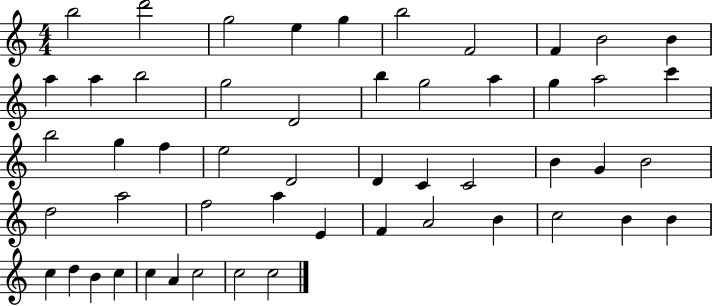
B5/h D6/h G5/h E5/q G5/q B5/h F4/h F4/q B4/h B4/q A5/q A5/q B5/h G5/h D4/h B5/q G5/h A5/q G5/q A5/h C6/q B5/h G5/q F5/q E5/h D4/h D4/q C4/q C4/h B4/q G4/q B4/h D5/h A5/h F5/h A5/q E4/q F4/q A4/h B4/q C5/h B4/q B4/q C5/q D5/q B4/q C5/q C5/q A4/q C5/h C5/h C5/h